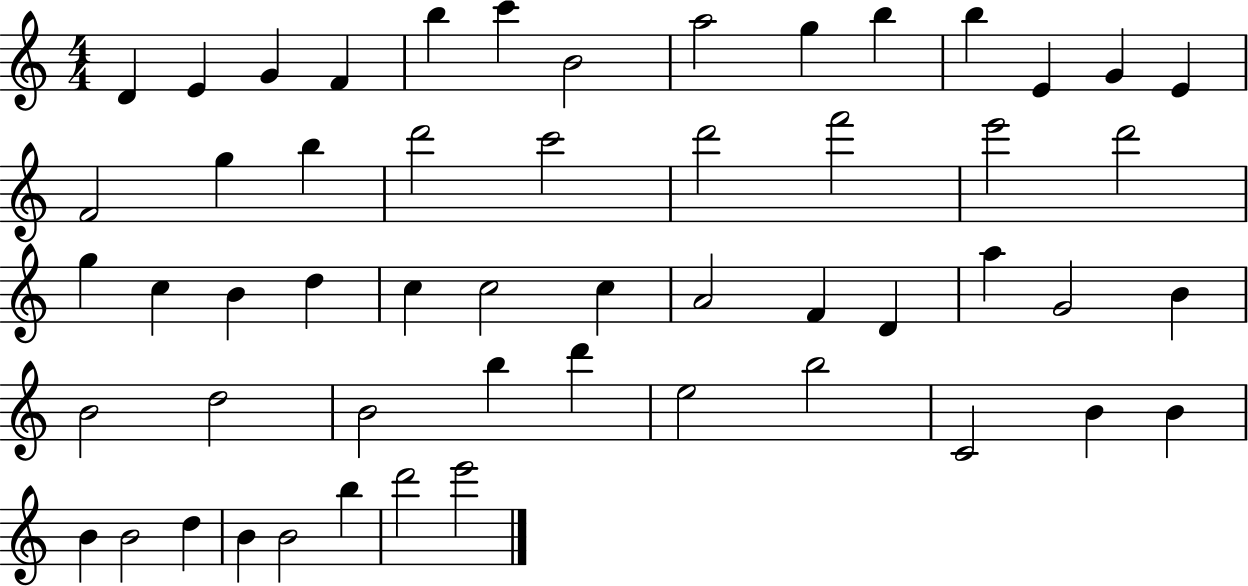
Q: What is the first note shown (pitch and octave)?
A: D4